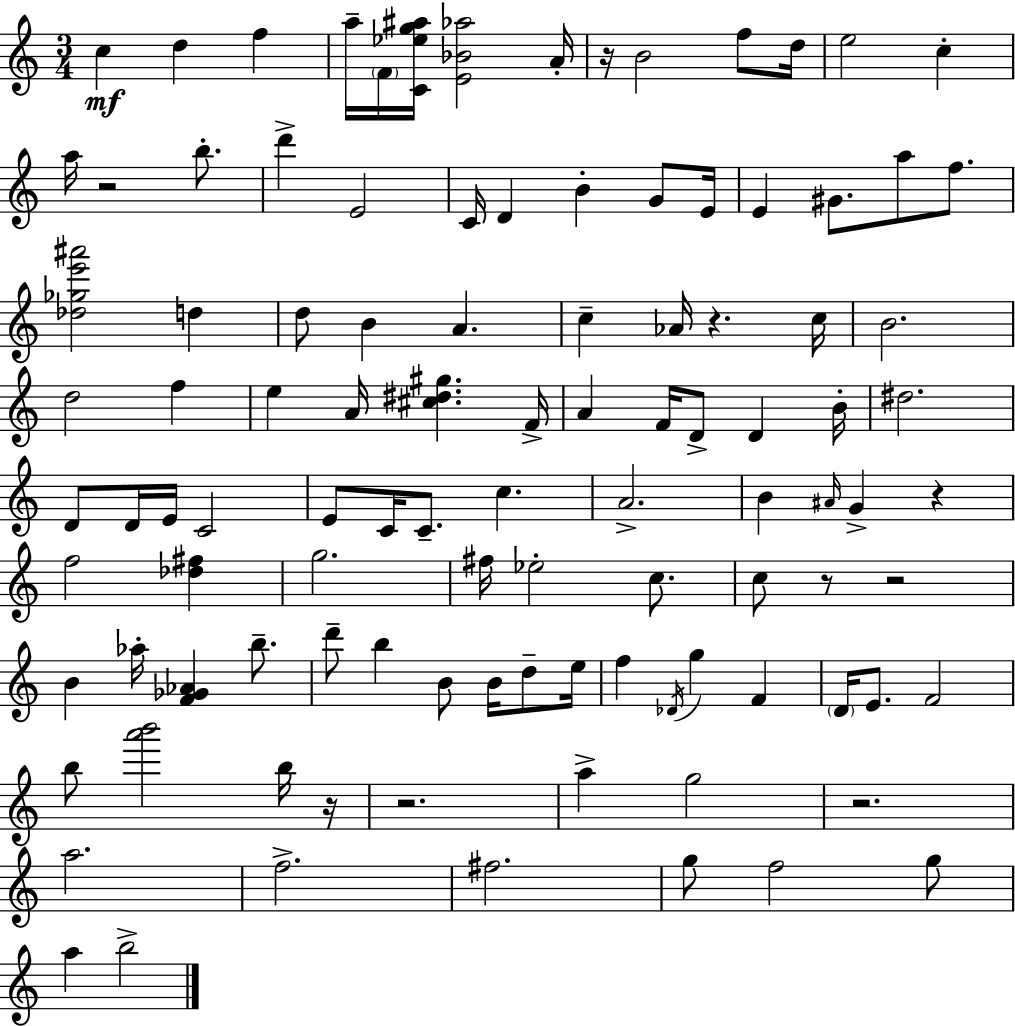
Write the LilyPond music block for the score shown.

{
  \clef treble
  \numericTimeSignature
  \time 3/4
  \key a \minor
  c''4\mf d''4 f''4 | a''16-- \parenthesize f'16 <c' ees'' g'' ais''>16 <e' bes' aes''>2 a'16-. | r16 b'2 f''8 d''16 | e''2 c''4-. | \break a''16 r2 b''8.-. | d'''4-> e'2 | c'16 d'4 b'4-. g'8 e'16 | e'4 gis'8. a''8 f''8. | \break <des'' ges'' e''' ais'''>2 d''4 | d''8 b'4 a'4. | c''4-- aes'16 r4. c''16 | b'2. | \break d''2 f''4 | e''4 a'16 <cis'' dis'' gis''>4. f'16-> | a'4 f'16 d'8-> d'4 b'16-. | dis''2. | \break d'8 d'16 e'16 c'2 | e'8 c'16 c'8.-- c''4. | a'2.-> | b'4 \grace { ais'16 } g'4-> r4 | \break f''2 <des'' fis''>4 | g''2. | fis''16 ees''2-. c''8. | c''8 r8 r2 | \break b'4 aes''16-. <f' ges' aes'>4 b''8.-- | d'''8-- b''4 b'8 b'16 d''8-- e''16 | f''4 \acciaccatura { des'16 } g''4 f'4 | \parenthesize d'16 e'8. f'2 | \break b''8 <a''' b'''>2 b''16 r16 | r2. | a''4-> g''2 | r2. | \break a''2. | f''2.-> | fis''2. | g''8 f''2 g''8 | \break a''4 b''2-> | \bar "|."
}